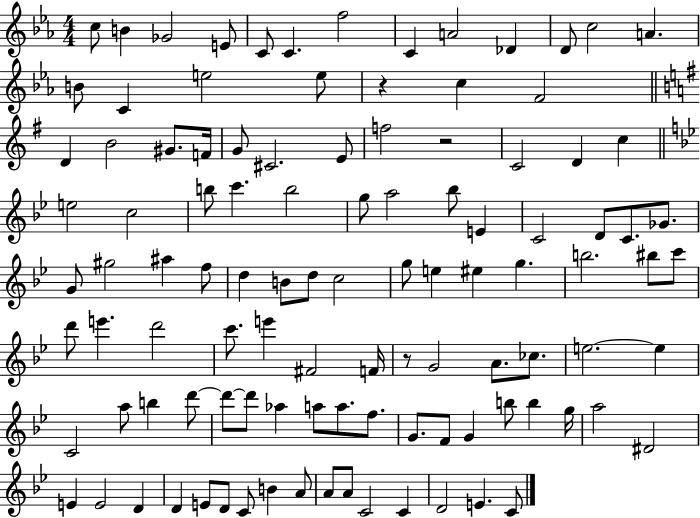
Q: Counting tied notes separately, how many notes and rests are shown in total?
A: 107